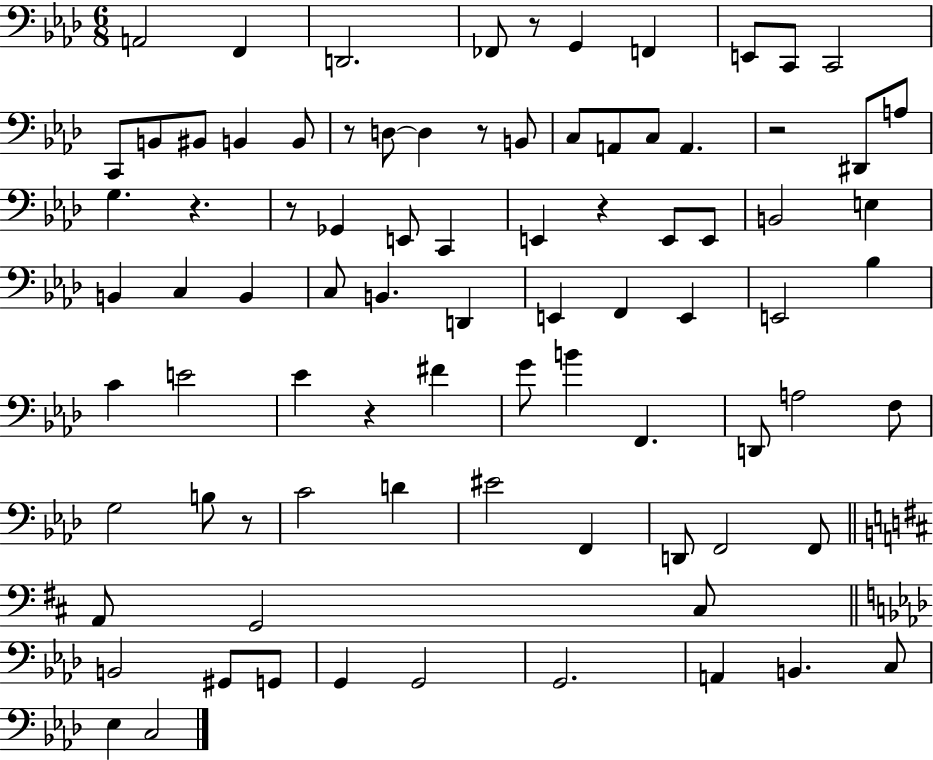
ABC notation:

X:1
T:
M:6/8
L:1/8
K:Ab clef=bass
=A,,4 F,,2 | =D,,6 | _F,, z G,,2 =F,,2 | =E,, C,, C,,4 |
C,, =B,, ^B,, =B,,2 =B,, | z =D,- =D,2 z =B,, | C, =A,, C, =A,,3 | z4 ^D,, =A, |
G,3 z3 | z _G,,2 =E,, C,,2 | =E,,2 z2 =E,, =E,, | =B,,4 =E,2 |
=B,,2 C,2 =B,,2 | C, =B,,3 =D,,2 | =E,,2 F,,2 =E,,2 | =E,,4 B,2 |
C2 =E4 | E2 z2 ^F2 | G =B2 F,,3 | =D,, =A,4 F, |
G,4 =B, z | C4 =D2 | ^E4 F,,2 | =D,, F,,4 F,, ||
K:D clef=bass
A,, G,,4 C, ||
K:Ab clef=bass
=B,,4 ^G,, =G,, | G,,2 G,,4 | G,,6 | =A,,2 =B,,3 C, |
E,2 C,4 |]